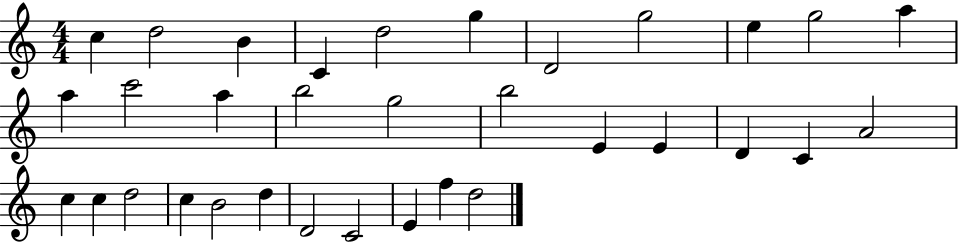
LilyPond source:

{
  \clef treble
  \numericTimeSignature
  \time 4/4
  \key c \major
  c''4 d''2 b'4 | c'4 d''2 g''4 | d'2 g''2 | e''4 g''2 a''4 | \break a''4 c'''2 a''4 | b''2 g''2 | b''2 e'4 e'4 | d'4 c'4 a'2 | \break c''4 c''4 d''2 | c''4 b'2 d''4 | d'2 c'2 | e'4 f''4 d''2 | \break \bar "|."
}